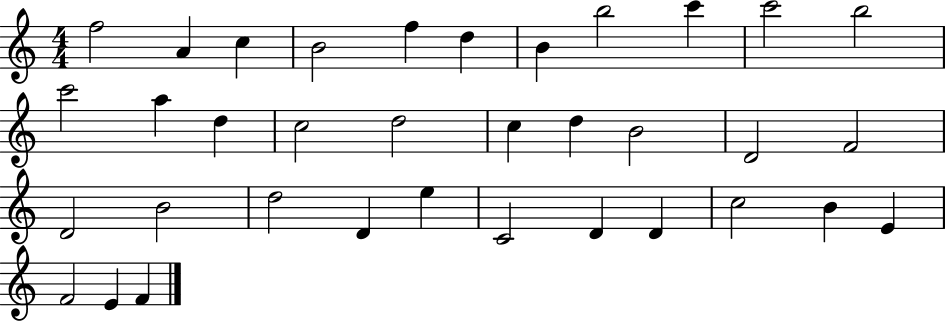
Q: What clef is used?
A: treble